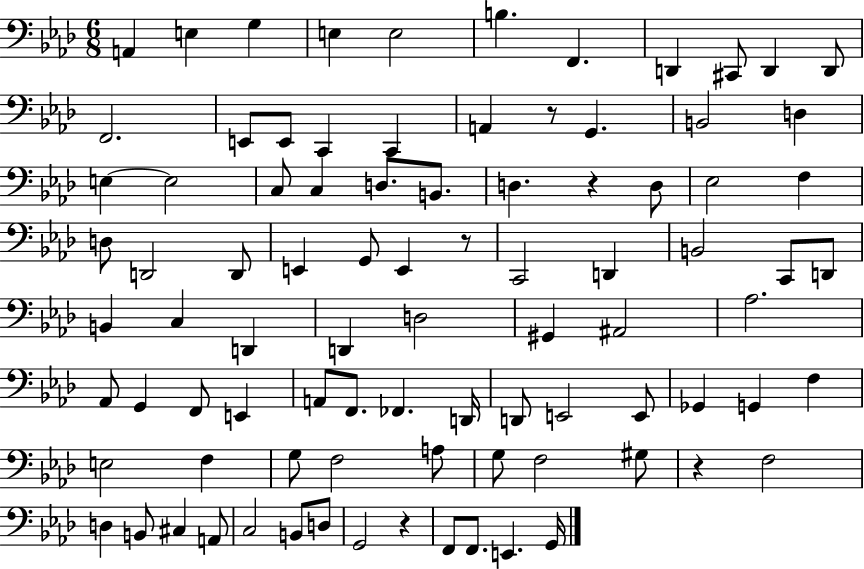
X:1
T:
M:6/8
L:1/8
K:Ab clef=bass
=A,,2 =E,2 G,2 | =E,2 =E,4 | =B,3 F,,3 | =D,,2 ^C,, =D,,2 =D,, |
F,,6 | =E,, =E,, C,,2 C,,2 | =A,,2 z G,,3 | =B,,4 =D,2 |
=E,2- =E,4 | C, C,2 =D,3/2 =B,,3/2 | =D,3 z2 =D, | E,4 F,2 |
=D, =D,,4 =D,, | =E,,2 G,, =E,,2 z | C,,4 =D,,2 | =B,,4 C,, =D,, |
=B,,2 C,2 =D,,2 | =D,,2 =D,4 | ^G,,2 ^A,,4 | A,6 |
A,, G,,2 F,, =E,,2 | =A,, F,,3/2 _F,,3 =D,,/2 | =D,, =E,,4 =E,, | _G,,2 =G,,2 F,2 |
=E,4 F,2 | G, F,4 =A, | G, F,4 ^G, | z2 F,4 |
=D,2 =B,, ^C,2 =A,, | C,4 =B,, =D, | G,,4 z2 | F,, F,,3/2 =E,,3 G,,/2 |]